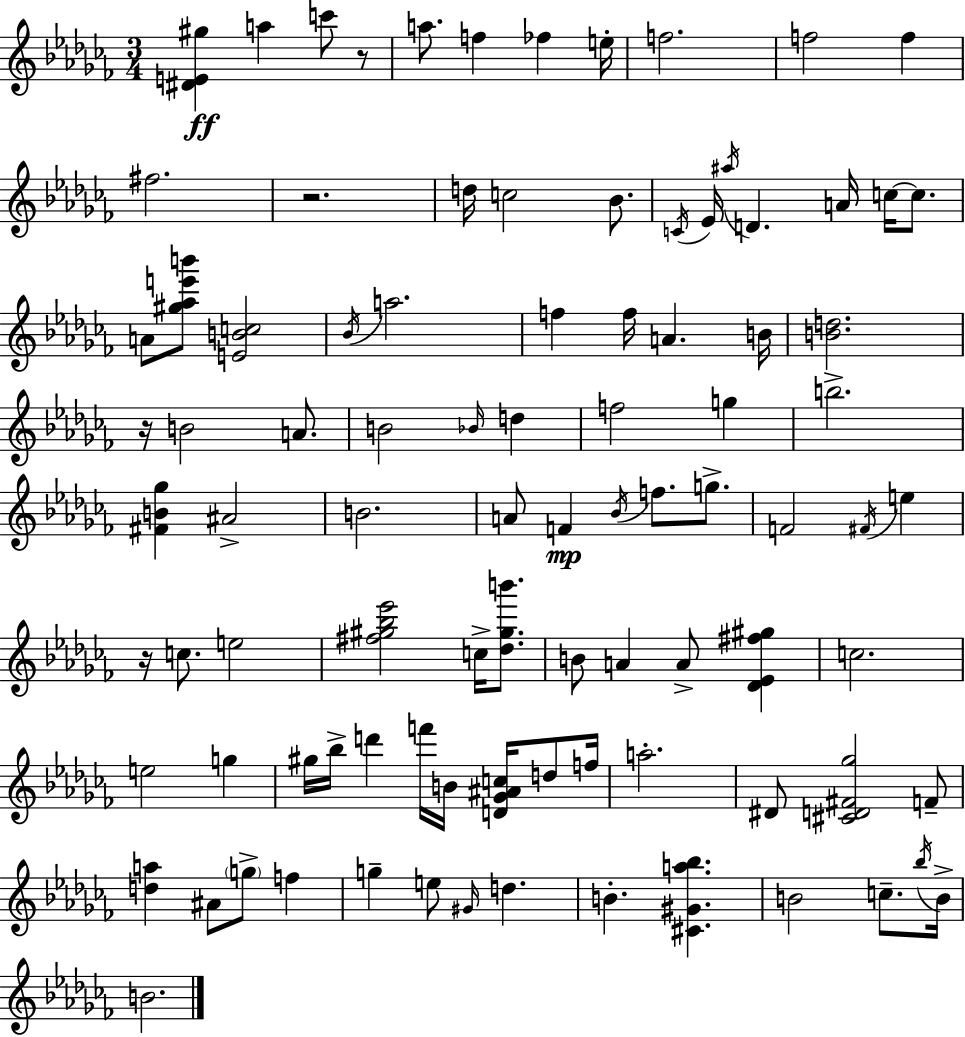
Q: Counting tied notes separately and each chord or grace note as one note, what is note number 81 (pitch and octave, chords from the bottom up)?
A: G#4